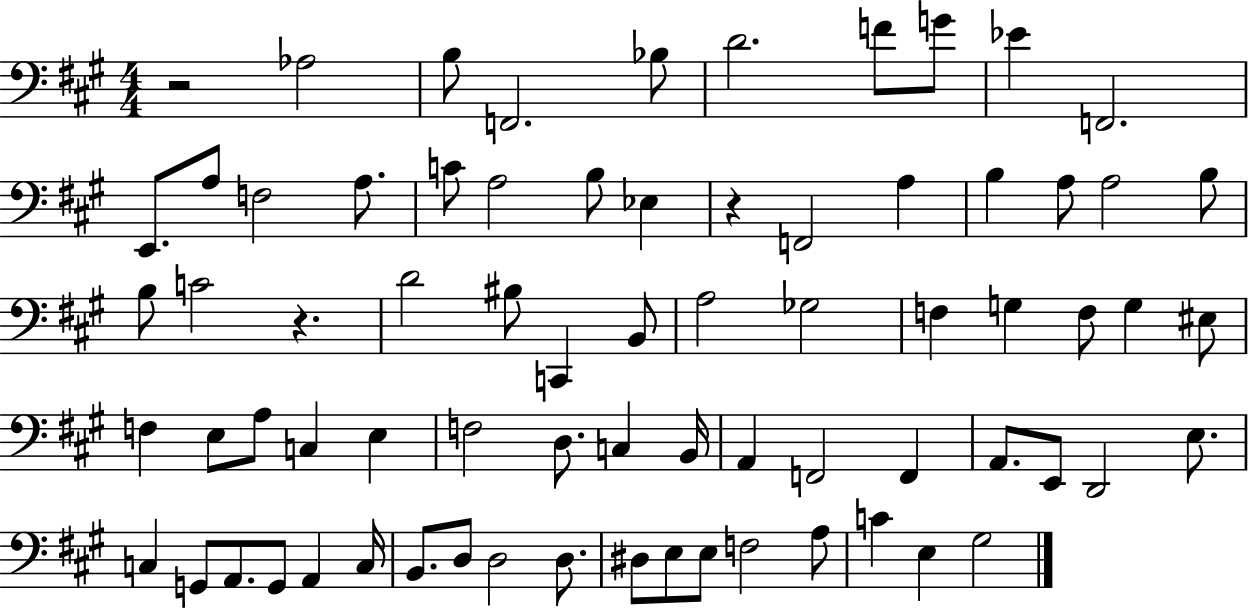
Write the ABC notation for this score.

X:1
T:
M:4/4
L:1/8
K:A clef=bass
z4 _A,4 | B, =F,,6 _B, | D6 =F =G | _E2 =F,,6 |
E,,3/2 A, =F,4 A,3/2 | =C A,4 B, _E,2 | z2 =F,,4 A,2 | B,2 A, A,4 B, |
B, =C4 z3 | D4 ^B, =C,,2 =B,, | A,4 _G,4 | =F,2 =G,2 =F, =G,2 ^E, |
=F,2 E, A, =C,2 E,2 | =F,4 D,3/2 =C,2 B,,/2 | A,,2 =F,,4 =F,,2 | A,,3/2 E,, D,,4 E,3/2 |
=C,2 =G,, A,,3/2 =G,, A,,2 =C,/2 | B,,3/2 D, D,4 D,3/2 | ^D, E, E, =F,4 A, | =C2 E,2 G,4 |]